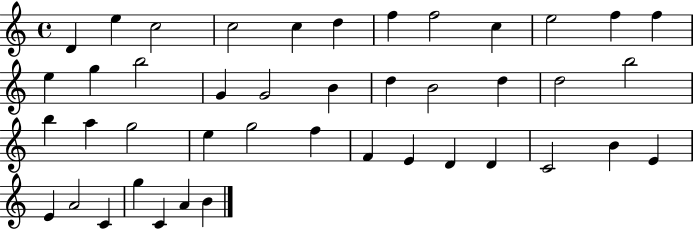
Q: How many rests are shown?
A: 0